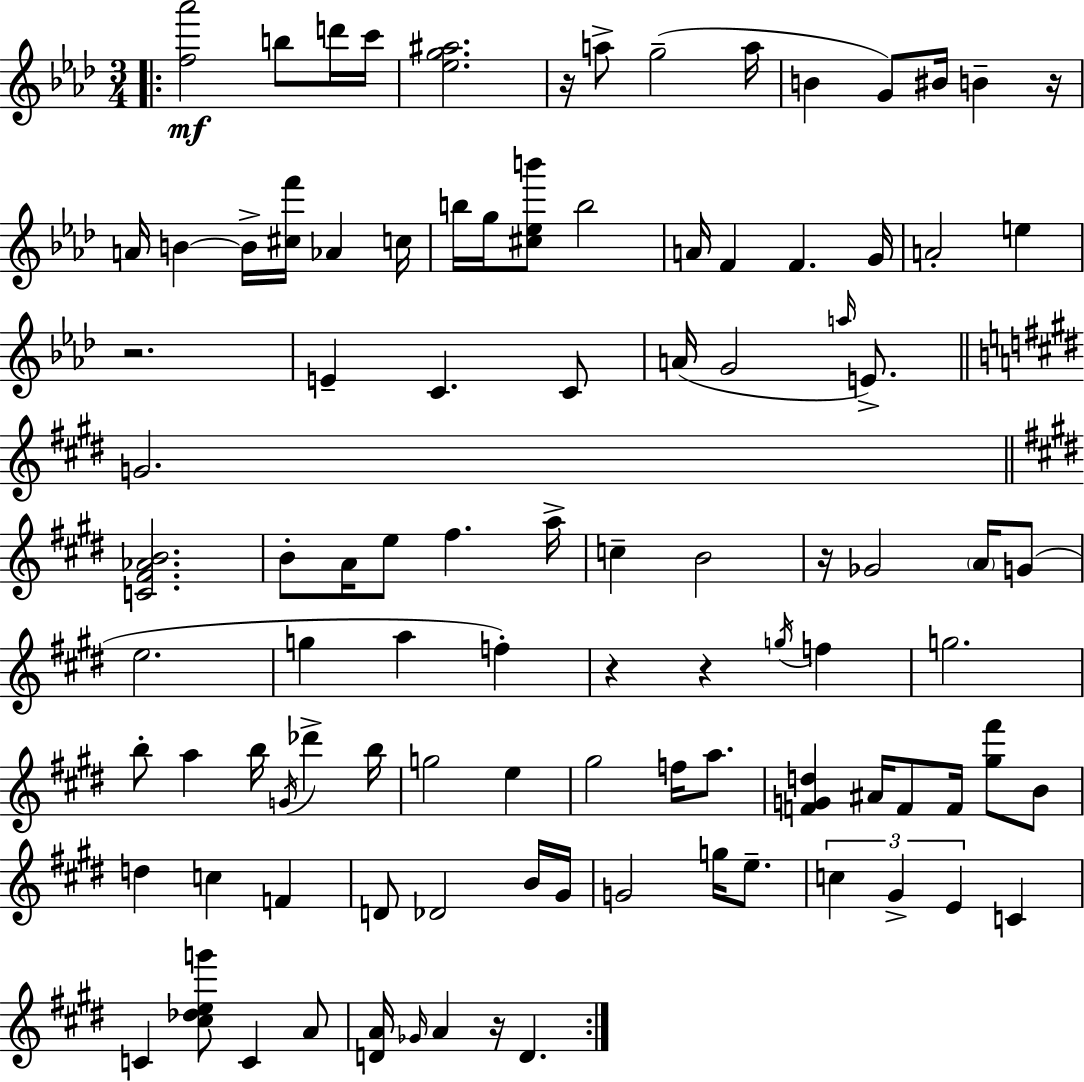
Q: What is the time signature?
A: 3/4